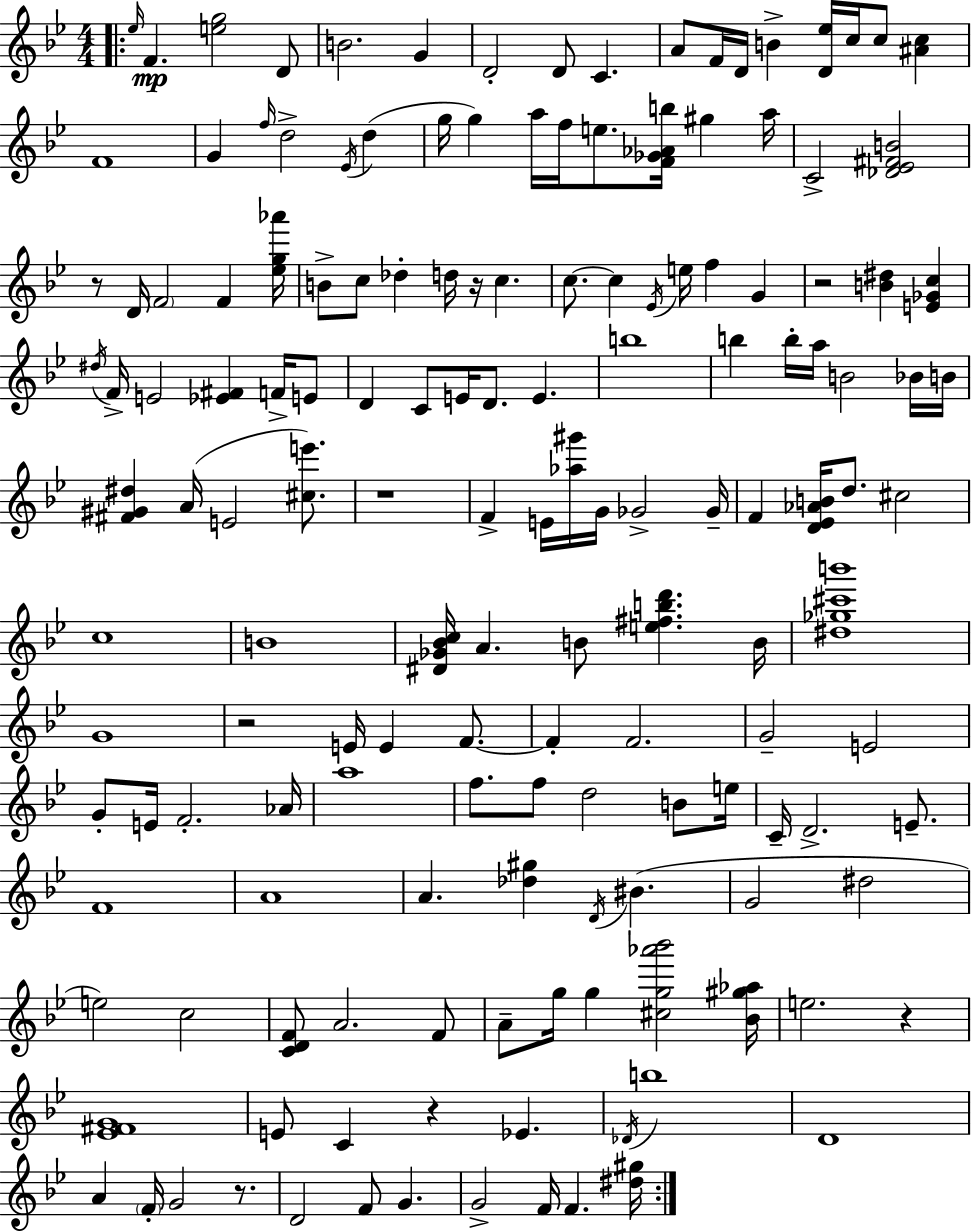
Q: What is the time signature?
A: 4/4